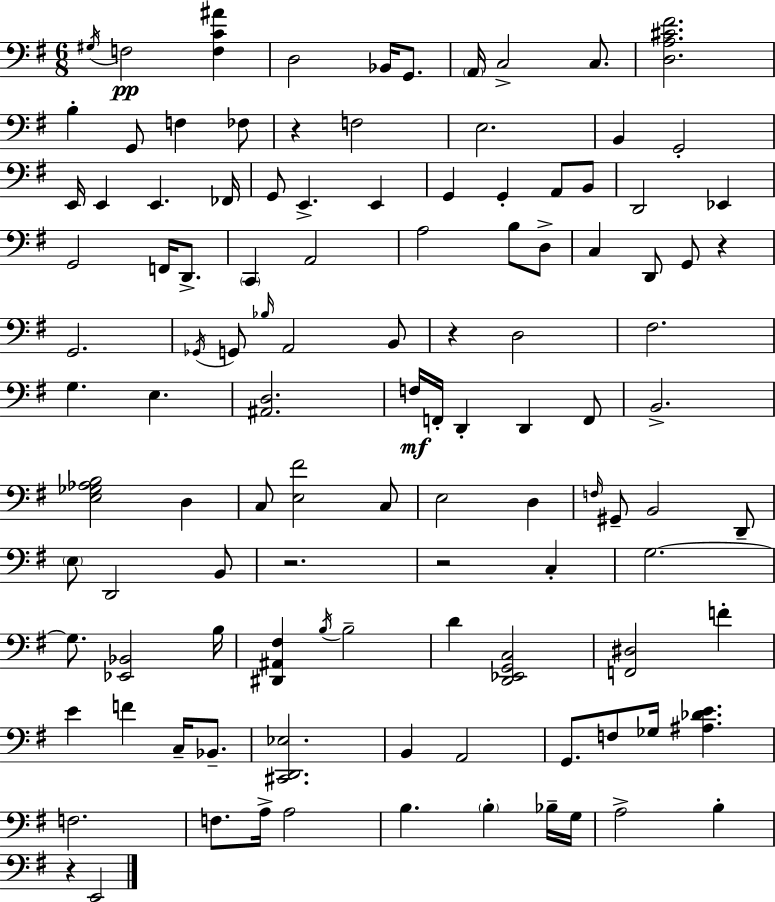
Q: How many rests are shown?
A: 6